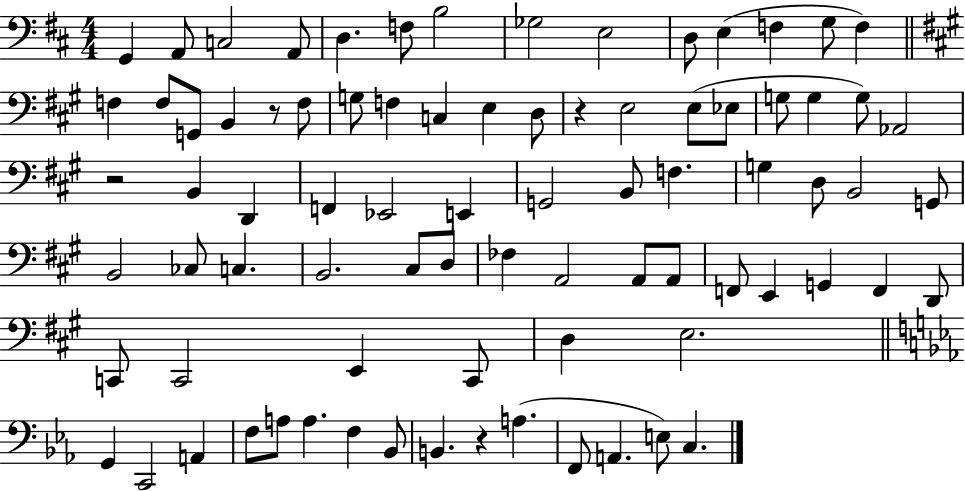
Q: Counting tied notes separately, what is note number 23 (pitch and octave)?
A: E3